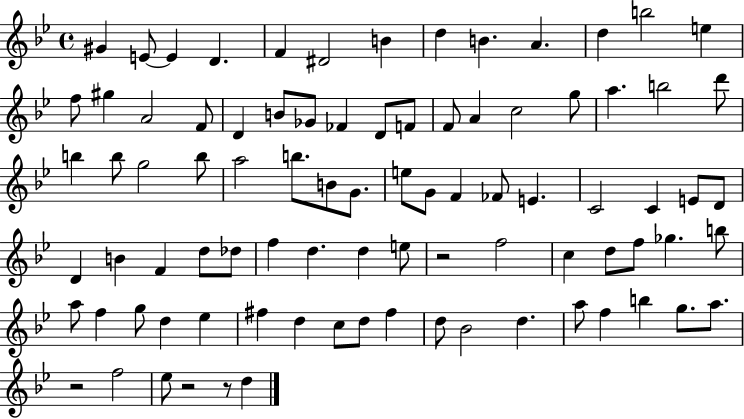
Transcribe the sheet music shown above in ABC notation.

X:1
T:
M:C
L:1/8
K:Bb
^G2 =E- =E2 D3 | F2 ^D4 =B2 | d2 =B3 A3 | d2 =b4 =e2 |
f ^g2 A4 F | D2 =B _G _F2 D =F | F A2 c4 g | a3 =b4 d' |
=b2 =b g4 =b | a4 =b3/2 =B G3/2 | =e G F2 _F =E3 | C4 C2 =E D |
D2 =B2 F2 d _d | f2 d3 d2 =e | z4 f4 | c2 d f _g3 =b |
a f2 g d2 e2 | ^f2 d2 c d ^f2 | d B4 d3 | a f2 =b2 g3/2 a3/2 |
z4 f4 | e z4 z d2 |]